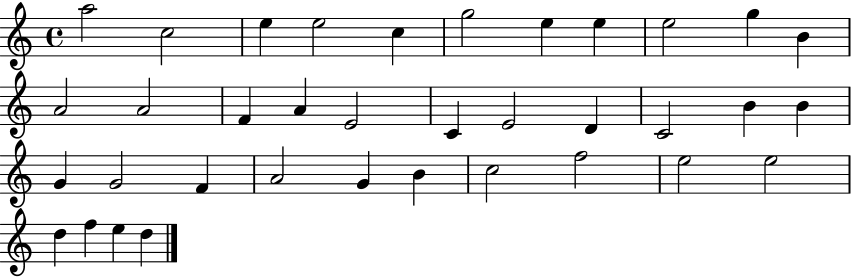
X:1
T:
M:C
L:1/8
K:C
a4 c4 | e2 e4 c2 | g4 e2 e2 | e4 g2 B2 |
A4 A4 | F2 A2 E4 | C2 E4 D2 | C4 B2 B2 |
G2 G4 F2 | A4 G2 B2 | c4 f4 | e4 e4 |
d2 f2 e2 d2 |]